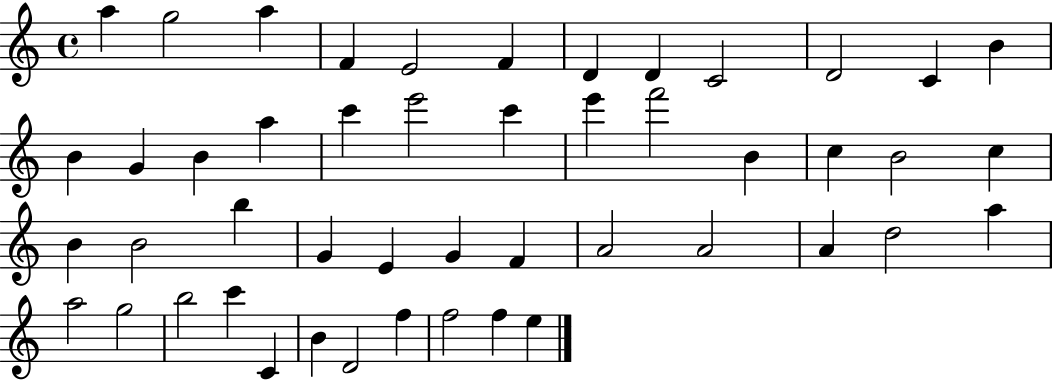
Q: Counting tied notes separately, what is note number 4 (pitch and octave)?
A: F4